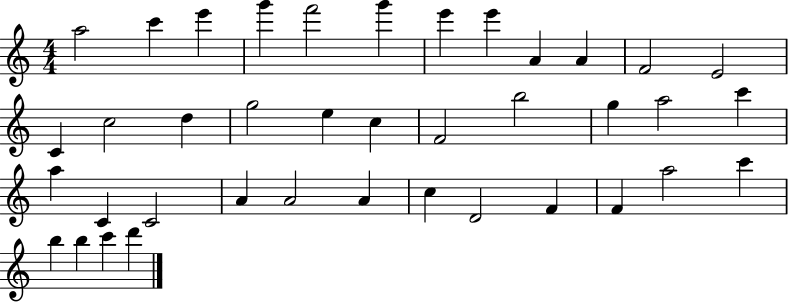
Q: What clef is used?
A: treble